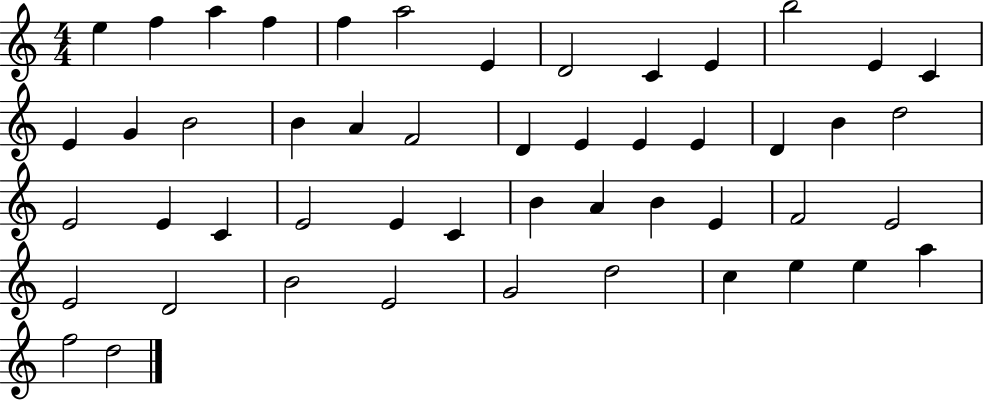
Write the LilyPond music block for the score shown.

{
  \clef treble
  \numericTimeSignature
  \time 4/4
  \key c \major
  e''4 f''4 a''4 f''4 | f''4 a''2 e'4 | d'2 c'4 e'4 | b''2 e'4 c'4 | \break e'4 g'4 b'2 | b'4 a'4 f'2 | d'4 e'4 e'4 e'4 | d'4 b'4 d''2 | \break e'2 e'4 c'4 | e'2 e'4 c'4 | b'4 a'4 b'4 e'4 | f'2 e'2 | \break e'2 d'2 | b'2 e'2 | g'2 d''2 | c''4 e''4 e''4 a''4 | \break f''2 d''2 | \bar "|."
}